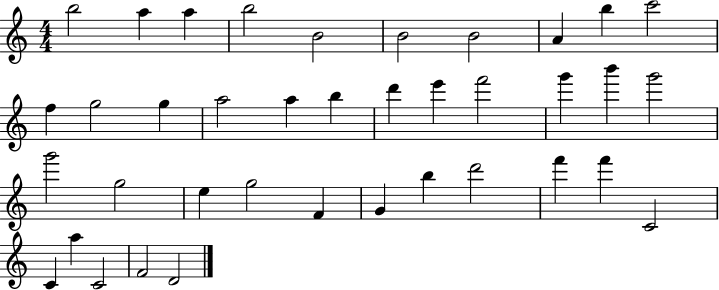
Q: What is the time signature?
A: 4/4